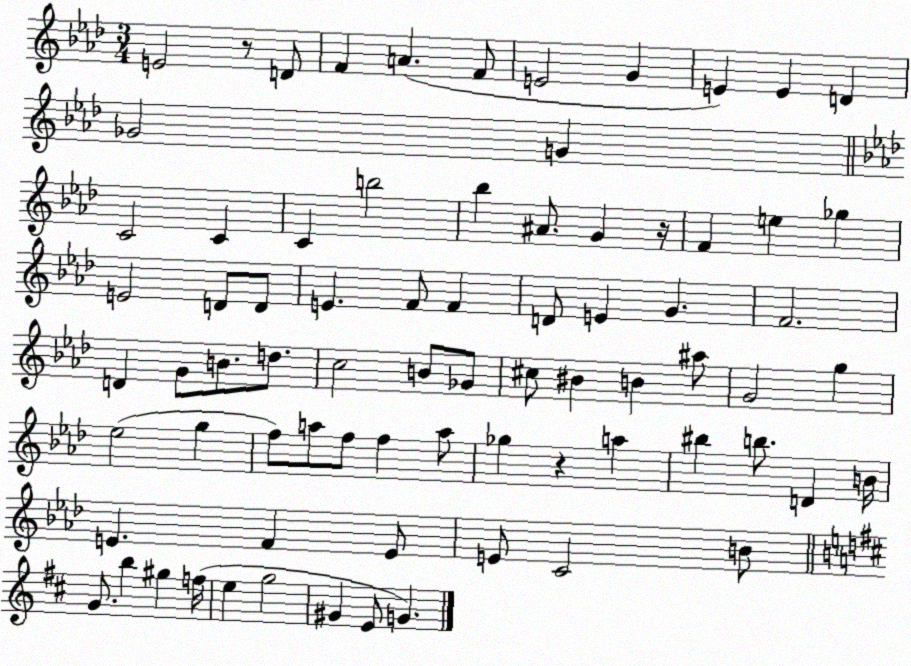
X:1
T:
M:3/4
L:1/8
K:Ab
=E4 z =D | F2 (=A3 F | =E4 G2 | =E2) =E2 =D2 |
_G4 =G2 ||
K:Fm
C4 C2 | C2 =b4 | b2 ^A3/2 G2 z/2 | F2 =e2 _g2 |
=E4 =D =D | =E3 F F2 | =D =E2 G3 | F6 |
=D2 G =B3/2 =d3/2 | c4 =B _G | ^c ^B2 =B2 ^a | G4 g2 |
(e4 g2 | f) =a f f2 =a | _g2 z2 =a2 | ^b2 =b3/2 =D2 =B/2 |
=E3 F2 =E | =E C4 =B ||
K:D
G3/2 b2 ^g2 (=f/2 | e2 g4 | ^G2 E =G3) |]